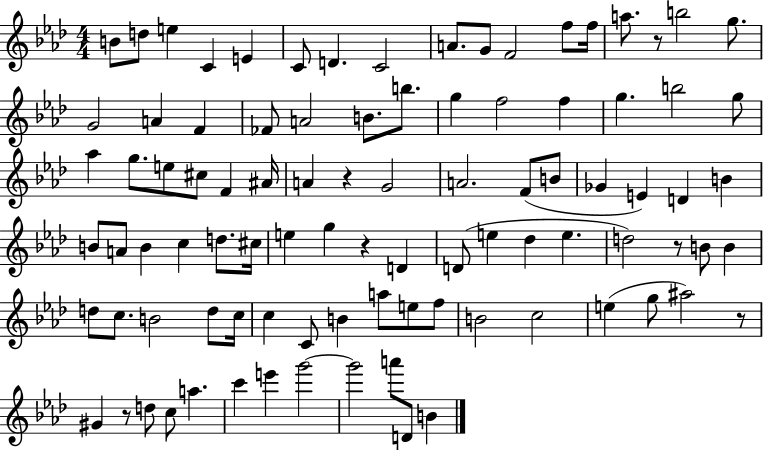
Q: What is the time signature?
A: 4/4